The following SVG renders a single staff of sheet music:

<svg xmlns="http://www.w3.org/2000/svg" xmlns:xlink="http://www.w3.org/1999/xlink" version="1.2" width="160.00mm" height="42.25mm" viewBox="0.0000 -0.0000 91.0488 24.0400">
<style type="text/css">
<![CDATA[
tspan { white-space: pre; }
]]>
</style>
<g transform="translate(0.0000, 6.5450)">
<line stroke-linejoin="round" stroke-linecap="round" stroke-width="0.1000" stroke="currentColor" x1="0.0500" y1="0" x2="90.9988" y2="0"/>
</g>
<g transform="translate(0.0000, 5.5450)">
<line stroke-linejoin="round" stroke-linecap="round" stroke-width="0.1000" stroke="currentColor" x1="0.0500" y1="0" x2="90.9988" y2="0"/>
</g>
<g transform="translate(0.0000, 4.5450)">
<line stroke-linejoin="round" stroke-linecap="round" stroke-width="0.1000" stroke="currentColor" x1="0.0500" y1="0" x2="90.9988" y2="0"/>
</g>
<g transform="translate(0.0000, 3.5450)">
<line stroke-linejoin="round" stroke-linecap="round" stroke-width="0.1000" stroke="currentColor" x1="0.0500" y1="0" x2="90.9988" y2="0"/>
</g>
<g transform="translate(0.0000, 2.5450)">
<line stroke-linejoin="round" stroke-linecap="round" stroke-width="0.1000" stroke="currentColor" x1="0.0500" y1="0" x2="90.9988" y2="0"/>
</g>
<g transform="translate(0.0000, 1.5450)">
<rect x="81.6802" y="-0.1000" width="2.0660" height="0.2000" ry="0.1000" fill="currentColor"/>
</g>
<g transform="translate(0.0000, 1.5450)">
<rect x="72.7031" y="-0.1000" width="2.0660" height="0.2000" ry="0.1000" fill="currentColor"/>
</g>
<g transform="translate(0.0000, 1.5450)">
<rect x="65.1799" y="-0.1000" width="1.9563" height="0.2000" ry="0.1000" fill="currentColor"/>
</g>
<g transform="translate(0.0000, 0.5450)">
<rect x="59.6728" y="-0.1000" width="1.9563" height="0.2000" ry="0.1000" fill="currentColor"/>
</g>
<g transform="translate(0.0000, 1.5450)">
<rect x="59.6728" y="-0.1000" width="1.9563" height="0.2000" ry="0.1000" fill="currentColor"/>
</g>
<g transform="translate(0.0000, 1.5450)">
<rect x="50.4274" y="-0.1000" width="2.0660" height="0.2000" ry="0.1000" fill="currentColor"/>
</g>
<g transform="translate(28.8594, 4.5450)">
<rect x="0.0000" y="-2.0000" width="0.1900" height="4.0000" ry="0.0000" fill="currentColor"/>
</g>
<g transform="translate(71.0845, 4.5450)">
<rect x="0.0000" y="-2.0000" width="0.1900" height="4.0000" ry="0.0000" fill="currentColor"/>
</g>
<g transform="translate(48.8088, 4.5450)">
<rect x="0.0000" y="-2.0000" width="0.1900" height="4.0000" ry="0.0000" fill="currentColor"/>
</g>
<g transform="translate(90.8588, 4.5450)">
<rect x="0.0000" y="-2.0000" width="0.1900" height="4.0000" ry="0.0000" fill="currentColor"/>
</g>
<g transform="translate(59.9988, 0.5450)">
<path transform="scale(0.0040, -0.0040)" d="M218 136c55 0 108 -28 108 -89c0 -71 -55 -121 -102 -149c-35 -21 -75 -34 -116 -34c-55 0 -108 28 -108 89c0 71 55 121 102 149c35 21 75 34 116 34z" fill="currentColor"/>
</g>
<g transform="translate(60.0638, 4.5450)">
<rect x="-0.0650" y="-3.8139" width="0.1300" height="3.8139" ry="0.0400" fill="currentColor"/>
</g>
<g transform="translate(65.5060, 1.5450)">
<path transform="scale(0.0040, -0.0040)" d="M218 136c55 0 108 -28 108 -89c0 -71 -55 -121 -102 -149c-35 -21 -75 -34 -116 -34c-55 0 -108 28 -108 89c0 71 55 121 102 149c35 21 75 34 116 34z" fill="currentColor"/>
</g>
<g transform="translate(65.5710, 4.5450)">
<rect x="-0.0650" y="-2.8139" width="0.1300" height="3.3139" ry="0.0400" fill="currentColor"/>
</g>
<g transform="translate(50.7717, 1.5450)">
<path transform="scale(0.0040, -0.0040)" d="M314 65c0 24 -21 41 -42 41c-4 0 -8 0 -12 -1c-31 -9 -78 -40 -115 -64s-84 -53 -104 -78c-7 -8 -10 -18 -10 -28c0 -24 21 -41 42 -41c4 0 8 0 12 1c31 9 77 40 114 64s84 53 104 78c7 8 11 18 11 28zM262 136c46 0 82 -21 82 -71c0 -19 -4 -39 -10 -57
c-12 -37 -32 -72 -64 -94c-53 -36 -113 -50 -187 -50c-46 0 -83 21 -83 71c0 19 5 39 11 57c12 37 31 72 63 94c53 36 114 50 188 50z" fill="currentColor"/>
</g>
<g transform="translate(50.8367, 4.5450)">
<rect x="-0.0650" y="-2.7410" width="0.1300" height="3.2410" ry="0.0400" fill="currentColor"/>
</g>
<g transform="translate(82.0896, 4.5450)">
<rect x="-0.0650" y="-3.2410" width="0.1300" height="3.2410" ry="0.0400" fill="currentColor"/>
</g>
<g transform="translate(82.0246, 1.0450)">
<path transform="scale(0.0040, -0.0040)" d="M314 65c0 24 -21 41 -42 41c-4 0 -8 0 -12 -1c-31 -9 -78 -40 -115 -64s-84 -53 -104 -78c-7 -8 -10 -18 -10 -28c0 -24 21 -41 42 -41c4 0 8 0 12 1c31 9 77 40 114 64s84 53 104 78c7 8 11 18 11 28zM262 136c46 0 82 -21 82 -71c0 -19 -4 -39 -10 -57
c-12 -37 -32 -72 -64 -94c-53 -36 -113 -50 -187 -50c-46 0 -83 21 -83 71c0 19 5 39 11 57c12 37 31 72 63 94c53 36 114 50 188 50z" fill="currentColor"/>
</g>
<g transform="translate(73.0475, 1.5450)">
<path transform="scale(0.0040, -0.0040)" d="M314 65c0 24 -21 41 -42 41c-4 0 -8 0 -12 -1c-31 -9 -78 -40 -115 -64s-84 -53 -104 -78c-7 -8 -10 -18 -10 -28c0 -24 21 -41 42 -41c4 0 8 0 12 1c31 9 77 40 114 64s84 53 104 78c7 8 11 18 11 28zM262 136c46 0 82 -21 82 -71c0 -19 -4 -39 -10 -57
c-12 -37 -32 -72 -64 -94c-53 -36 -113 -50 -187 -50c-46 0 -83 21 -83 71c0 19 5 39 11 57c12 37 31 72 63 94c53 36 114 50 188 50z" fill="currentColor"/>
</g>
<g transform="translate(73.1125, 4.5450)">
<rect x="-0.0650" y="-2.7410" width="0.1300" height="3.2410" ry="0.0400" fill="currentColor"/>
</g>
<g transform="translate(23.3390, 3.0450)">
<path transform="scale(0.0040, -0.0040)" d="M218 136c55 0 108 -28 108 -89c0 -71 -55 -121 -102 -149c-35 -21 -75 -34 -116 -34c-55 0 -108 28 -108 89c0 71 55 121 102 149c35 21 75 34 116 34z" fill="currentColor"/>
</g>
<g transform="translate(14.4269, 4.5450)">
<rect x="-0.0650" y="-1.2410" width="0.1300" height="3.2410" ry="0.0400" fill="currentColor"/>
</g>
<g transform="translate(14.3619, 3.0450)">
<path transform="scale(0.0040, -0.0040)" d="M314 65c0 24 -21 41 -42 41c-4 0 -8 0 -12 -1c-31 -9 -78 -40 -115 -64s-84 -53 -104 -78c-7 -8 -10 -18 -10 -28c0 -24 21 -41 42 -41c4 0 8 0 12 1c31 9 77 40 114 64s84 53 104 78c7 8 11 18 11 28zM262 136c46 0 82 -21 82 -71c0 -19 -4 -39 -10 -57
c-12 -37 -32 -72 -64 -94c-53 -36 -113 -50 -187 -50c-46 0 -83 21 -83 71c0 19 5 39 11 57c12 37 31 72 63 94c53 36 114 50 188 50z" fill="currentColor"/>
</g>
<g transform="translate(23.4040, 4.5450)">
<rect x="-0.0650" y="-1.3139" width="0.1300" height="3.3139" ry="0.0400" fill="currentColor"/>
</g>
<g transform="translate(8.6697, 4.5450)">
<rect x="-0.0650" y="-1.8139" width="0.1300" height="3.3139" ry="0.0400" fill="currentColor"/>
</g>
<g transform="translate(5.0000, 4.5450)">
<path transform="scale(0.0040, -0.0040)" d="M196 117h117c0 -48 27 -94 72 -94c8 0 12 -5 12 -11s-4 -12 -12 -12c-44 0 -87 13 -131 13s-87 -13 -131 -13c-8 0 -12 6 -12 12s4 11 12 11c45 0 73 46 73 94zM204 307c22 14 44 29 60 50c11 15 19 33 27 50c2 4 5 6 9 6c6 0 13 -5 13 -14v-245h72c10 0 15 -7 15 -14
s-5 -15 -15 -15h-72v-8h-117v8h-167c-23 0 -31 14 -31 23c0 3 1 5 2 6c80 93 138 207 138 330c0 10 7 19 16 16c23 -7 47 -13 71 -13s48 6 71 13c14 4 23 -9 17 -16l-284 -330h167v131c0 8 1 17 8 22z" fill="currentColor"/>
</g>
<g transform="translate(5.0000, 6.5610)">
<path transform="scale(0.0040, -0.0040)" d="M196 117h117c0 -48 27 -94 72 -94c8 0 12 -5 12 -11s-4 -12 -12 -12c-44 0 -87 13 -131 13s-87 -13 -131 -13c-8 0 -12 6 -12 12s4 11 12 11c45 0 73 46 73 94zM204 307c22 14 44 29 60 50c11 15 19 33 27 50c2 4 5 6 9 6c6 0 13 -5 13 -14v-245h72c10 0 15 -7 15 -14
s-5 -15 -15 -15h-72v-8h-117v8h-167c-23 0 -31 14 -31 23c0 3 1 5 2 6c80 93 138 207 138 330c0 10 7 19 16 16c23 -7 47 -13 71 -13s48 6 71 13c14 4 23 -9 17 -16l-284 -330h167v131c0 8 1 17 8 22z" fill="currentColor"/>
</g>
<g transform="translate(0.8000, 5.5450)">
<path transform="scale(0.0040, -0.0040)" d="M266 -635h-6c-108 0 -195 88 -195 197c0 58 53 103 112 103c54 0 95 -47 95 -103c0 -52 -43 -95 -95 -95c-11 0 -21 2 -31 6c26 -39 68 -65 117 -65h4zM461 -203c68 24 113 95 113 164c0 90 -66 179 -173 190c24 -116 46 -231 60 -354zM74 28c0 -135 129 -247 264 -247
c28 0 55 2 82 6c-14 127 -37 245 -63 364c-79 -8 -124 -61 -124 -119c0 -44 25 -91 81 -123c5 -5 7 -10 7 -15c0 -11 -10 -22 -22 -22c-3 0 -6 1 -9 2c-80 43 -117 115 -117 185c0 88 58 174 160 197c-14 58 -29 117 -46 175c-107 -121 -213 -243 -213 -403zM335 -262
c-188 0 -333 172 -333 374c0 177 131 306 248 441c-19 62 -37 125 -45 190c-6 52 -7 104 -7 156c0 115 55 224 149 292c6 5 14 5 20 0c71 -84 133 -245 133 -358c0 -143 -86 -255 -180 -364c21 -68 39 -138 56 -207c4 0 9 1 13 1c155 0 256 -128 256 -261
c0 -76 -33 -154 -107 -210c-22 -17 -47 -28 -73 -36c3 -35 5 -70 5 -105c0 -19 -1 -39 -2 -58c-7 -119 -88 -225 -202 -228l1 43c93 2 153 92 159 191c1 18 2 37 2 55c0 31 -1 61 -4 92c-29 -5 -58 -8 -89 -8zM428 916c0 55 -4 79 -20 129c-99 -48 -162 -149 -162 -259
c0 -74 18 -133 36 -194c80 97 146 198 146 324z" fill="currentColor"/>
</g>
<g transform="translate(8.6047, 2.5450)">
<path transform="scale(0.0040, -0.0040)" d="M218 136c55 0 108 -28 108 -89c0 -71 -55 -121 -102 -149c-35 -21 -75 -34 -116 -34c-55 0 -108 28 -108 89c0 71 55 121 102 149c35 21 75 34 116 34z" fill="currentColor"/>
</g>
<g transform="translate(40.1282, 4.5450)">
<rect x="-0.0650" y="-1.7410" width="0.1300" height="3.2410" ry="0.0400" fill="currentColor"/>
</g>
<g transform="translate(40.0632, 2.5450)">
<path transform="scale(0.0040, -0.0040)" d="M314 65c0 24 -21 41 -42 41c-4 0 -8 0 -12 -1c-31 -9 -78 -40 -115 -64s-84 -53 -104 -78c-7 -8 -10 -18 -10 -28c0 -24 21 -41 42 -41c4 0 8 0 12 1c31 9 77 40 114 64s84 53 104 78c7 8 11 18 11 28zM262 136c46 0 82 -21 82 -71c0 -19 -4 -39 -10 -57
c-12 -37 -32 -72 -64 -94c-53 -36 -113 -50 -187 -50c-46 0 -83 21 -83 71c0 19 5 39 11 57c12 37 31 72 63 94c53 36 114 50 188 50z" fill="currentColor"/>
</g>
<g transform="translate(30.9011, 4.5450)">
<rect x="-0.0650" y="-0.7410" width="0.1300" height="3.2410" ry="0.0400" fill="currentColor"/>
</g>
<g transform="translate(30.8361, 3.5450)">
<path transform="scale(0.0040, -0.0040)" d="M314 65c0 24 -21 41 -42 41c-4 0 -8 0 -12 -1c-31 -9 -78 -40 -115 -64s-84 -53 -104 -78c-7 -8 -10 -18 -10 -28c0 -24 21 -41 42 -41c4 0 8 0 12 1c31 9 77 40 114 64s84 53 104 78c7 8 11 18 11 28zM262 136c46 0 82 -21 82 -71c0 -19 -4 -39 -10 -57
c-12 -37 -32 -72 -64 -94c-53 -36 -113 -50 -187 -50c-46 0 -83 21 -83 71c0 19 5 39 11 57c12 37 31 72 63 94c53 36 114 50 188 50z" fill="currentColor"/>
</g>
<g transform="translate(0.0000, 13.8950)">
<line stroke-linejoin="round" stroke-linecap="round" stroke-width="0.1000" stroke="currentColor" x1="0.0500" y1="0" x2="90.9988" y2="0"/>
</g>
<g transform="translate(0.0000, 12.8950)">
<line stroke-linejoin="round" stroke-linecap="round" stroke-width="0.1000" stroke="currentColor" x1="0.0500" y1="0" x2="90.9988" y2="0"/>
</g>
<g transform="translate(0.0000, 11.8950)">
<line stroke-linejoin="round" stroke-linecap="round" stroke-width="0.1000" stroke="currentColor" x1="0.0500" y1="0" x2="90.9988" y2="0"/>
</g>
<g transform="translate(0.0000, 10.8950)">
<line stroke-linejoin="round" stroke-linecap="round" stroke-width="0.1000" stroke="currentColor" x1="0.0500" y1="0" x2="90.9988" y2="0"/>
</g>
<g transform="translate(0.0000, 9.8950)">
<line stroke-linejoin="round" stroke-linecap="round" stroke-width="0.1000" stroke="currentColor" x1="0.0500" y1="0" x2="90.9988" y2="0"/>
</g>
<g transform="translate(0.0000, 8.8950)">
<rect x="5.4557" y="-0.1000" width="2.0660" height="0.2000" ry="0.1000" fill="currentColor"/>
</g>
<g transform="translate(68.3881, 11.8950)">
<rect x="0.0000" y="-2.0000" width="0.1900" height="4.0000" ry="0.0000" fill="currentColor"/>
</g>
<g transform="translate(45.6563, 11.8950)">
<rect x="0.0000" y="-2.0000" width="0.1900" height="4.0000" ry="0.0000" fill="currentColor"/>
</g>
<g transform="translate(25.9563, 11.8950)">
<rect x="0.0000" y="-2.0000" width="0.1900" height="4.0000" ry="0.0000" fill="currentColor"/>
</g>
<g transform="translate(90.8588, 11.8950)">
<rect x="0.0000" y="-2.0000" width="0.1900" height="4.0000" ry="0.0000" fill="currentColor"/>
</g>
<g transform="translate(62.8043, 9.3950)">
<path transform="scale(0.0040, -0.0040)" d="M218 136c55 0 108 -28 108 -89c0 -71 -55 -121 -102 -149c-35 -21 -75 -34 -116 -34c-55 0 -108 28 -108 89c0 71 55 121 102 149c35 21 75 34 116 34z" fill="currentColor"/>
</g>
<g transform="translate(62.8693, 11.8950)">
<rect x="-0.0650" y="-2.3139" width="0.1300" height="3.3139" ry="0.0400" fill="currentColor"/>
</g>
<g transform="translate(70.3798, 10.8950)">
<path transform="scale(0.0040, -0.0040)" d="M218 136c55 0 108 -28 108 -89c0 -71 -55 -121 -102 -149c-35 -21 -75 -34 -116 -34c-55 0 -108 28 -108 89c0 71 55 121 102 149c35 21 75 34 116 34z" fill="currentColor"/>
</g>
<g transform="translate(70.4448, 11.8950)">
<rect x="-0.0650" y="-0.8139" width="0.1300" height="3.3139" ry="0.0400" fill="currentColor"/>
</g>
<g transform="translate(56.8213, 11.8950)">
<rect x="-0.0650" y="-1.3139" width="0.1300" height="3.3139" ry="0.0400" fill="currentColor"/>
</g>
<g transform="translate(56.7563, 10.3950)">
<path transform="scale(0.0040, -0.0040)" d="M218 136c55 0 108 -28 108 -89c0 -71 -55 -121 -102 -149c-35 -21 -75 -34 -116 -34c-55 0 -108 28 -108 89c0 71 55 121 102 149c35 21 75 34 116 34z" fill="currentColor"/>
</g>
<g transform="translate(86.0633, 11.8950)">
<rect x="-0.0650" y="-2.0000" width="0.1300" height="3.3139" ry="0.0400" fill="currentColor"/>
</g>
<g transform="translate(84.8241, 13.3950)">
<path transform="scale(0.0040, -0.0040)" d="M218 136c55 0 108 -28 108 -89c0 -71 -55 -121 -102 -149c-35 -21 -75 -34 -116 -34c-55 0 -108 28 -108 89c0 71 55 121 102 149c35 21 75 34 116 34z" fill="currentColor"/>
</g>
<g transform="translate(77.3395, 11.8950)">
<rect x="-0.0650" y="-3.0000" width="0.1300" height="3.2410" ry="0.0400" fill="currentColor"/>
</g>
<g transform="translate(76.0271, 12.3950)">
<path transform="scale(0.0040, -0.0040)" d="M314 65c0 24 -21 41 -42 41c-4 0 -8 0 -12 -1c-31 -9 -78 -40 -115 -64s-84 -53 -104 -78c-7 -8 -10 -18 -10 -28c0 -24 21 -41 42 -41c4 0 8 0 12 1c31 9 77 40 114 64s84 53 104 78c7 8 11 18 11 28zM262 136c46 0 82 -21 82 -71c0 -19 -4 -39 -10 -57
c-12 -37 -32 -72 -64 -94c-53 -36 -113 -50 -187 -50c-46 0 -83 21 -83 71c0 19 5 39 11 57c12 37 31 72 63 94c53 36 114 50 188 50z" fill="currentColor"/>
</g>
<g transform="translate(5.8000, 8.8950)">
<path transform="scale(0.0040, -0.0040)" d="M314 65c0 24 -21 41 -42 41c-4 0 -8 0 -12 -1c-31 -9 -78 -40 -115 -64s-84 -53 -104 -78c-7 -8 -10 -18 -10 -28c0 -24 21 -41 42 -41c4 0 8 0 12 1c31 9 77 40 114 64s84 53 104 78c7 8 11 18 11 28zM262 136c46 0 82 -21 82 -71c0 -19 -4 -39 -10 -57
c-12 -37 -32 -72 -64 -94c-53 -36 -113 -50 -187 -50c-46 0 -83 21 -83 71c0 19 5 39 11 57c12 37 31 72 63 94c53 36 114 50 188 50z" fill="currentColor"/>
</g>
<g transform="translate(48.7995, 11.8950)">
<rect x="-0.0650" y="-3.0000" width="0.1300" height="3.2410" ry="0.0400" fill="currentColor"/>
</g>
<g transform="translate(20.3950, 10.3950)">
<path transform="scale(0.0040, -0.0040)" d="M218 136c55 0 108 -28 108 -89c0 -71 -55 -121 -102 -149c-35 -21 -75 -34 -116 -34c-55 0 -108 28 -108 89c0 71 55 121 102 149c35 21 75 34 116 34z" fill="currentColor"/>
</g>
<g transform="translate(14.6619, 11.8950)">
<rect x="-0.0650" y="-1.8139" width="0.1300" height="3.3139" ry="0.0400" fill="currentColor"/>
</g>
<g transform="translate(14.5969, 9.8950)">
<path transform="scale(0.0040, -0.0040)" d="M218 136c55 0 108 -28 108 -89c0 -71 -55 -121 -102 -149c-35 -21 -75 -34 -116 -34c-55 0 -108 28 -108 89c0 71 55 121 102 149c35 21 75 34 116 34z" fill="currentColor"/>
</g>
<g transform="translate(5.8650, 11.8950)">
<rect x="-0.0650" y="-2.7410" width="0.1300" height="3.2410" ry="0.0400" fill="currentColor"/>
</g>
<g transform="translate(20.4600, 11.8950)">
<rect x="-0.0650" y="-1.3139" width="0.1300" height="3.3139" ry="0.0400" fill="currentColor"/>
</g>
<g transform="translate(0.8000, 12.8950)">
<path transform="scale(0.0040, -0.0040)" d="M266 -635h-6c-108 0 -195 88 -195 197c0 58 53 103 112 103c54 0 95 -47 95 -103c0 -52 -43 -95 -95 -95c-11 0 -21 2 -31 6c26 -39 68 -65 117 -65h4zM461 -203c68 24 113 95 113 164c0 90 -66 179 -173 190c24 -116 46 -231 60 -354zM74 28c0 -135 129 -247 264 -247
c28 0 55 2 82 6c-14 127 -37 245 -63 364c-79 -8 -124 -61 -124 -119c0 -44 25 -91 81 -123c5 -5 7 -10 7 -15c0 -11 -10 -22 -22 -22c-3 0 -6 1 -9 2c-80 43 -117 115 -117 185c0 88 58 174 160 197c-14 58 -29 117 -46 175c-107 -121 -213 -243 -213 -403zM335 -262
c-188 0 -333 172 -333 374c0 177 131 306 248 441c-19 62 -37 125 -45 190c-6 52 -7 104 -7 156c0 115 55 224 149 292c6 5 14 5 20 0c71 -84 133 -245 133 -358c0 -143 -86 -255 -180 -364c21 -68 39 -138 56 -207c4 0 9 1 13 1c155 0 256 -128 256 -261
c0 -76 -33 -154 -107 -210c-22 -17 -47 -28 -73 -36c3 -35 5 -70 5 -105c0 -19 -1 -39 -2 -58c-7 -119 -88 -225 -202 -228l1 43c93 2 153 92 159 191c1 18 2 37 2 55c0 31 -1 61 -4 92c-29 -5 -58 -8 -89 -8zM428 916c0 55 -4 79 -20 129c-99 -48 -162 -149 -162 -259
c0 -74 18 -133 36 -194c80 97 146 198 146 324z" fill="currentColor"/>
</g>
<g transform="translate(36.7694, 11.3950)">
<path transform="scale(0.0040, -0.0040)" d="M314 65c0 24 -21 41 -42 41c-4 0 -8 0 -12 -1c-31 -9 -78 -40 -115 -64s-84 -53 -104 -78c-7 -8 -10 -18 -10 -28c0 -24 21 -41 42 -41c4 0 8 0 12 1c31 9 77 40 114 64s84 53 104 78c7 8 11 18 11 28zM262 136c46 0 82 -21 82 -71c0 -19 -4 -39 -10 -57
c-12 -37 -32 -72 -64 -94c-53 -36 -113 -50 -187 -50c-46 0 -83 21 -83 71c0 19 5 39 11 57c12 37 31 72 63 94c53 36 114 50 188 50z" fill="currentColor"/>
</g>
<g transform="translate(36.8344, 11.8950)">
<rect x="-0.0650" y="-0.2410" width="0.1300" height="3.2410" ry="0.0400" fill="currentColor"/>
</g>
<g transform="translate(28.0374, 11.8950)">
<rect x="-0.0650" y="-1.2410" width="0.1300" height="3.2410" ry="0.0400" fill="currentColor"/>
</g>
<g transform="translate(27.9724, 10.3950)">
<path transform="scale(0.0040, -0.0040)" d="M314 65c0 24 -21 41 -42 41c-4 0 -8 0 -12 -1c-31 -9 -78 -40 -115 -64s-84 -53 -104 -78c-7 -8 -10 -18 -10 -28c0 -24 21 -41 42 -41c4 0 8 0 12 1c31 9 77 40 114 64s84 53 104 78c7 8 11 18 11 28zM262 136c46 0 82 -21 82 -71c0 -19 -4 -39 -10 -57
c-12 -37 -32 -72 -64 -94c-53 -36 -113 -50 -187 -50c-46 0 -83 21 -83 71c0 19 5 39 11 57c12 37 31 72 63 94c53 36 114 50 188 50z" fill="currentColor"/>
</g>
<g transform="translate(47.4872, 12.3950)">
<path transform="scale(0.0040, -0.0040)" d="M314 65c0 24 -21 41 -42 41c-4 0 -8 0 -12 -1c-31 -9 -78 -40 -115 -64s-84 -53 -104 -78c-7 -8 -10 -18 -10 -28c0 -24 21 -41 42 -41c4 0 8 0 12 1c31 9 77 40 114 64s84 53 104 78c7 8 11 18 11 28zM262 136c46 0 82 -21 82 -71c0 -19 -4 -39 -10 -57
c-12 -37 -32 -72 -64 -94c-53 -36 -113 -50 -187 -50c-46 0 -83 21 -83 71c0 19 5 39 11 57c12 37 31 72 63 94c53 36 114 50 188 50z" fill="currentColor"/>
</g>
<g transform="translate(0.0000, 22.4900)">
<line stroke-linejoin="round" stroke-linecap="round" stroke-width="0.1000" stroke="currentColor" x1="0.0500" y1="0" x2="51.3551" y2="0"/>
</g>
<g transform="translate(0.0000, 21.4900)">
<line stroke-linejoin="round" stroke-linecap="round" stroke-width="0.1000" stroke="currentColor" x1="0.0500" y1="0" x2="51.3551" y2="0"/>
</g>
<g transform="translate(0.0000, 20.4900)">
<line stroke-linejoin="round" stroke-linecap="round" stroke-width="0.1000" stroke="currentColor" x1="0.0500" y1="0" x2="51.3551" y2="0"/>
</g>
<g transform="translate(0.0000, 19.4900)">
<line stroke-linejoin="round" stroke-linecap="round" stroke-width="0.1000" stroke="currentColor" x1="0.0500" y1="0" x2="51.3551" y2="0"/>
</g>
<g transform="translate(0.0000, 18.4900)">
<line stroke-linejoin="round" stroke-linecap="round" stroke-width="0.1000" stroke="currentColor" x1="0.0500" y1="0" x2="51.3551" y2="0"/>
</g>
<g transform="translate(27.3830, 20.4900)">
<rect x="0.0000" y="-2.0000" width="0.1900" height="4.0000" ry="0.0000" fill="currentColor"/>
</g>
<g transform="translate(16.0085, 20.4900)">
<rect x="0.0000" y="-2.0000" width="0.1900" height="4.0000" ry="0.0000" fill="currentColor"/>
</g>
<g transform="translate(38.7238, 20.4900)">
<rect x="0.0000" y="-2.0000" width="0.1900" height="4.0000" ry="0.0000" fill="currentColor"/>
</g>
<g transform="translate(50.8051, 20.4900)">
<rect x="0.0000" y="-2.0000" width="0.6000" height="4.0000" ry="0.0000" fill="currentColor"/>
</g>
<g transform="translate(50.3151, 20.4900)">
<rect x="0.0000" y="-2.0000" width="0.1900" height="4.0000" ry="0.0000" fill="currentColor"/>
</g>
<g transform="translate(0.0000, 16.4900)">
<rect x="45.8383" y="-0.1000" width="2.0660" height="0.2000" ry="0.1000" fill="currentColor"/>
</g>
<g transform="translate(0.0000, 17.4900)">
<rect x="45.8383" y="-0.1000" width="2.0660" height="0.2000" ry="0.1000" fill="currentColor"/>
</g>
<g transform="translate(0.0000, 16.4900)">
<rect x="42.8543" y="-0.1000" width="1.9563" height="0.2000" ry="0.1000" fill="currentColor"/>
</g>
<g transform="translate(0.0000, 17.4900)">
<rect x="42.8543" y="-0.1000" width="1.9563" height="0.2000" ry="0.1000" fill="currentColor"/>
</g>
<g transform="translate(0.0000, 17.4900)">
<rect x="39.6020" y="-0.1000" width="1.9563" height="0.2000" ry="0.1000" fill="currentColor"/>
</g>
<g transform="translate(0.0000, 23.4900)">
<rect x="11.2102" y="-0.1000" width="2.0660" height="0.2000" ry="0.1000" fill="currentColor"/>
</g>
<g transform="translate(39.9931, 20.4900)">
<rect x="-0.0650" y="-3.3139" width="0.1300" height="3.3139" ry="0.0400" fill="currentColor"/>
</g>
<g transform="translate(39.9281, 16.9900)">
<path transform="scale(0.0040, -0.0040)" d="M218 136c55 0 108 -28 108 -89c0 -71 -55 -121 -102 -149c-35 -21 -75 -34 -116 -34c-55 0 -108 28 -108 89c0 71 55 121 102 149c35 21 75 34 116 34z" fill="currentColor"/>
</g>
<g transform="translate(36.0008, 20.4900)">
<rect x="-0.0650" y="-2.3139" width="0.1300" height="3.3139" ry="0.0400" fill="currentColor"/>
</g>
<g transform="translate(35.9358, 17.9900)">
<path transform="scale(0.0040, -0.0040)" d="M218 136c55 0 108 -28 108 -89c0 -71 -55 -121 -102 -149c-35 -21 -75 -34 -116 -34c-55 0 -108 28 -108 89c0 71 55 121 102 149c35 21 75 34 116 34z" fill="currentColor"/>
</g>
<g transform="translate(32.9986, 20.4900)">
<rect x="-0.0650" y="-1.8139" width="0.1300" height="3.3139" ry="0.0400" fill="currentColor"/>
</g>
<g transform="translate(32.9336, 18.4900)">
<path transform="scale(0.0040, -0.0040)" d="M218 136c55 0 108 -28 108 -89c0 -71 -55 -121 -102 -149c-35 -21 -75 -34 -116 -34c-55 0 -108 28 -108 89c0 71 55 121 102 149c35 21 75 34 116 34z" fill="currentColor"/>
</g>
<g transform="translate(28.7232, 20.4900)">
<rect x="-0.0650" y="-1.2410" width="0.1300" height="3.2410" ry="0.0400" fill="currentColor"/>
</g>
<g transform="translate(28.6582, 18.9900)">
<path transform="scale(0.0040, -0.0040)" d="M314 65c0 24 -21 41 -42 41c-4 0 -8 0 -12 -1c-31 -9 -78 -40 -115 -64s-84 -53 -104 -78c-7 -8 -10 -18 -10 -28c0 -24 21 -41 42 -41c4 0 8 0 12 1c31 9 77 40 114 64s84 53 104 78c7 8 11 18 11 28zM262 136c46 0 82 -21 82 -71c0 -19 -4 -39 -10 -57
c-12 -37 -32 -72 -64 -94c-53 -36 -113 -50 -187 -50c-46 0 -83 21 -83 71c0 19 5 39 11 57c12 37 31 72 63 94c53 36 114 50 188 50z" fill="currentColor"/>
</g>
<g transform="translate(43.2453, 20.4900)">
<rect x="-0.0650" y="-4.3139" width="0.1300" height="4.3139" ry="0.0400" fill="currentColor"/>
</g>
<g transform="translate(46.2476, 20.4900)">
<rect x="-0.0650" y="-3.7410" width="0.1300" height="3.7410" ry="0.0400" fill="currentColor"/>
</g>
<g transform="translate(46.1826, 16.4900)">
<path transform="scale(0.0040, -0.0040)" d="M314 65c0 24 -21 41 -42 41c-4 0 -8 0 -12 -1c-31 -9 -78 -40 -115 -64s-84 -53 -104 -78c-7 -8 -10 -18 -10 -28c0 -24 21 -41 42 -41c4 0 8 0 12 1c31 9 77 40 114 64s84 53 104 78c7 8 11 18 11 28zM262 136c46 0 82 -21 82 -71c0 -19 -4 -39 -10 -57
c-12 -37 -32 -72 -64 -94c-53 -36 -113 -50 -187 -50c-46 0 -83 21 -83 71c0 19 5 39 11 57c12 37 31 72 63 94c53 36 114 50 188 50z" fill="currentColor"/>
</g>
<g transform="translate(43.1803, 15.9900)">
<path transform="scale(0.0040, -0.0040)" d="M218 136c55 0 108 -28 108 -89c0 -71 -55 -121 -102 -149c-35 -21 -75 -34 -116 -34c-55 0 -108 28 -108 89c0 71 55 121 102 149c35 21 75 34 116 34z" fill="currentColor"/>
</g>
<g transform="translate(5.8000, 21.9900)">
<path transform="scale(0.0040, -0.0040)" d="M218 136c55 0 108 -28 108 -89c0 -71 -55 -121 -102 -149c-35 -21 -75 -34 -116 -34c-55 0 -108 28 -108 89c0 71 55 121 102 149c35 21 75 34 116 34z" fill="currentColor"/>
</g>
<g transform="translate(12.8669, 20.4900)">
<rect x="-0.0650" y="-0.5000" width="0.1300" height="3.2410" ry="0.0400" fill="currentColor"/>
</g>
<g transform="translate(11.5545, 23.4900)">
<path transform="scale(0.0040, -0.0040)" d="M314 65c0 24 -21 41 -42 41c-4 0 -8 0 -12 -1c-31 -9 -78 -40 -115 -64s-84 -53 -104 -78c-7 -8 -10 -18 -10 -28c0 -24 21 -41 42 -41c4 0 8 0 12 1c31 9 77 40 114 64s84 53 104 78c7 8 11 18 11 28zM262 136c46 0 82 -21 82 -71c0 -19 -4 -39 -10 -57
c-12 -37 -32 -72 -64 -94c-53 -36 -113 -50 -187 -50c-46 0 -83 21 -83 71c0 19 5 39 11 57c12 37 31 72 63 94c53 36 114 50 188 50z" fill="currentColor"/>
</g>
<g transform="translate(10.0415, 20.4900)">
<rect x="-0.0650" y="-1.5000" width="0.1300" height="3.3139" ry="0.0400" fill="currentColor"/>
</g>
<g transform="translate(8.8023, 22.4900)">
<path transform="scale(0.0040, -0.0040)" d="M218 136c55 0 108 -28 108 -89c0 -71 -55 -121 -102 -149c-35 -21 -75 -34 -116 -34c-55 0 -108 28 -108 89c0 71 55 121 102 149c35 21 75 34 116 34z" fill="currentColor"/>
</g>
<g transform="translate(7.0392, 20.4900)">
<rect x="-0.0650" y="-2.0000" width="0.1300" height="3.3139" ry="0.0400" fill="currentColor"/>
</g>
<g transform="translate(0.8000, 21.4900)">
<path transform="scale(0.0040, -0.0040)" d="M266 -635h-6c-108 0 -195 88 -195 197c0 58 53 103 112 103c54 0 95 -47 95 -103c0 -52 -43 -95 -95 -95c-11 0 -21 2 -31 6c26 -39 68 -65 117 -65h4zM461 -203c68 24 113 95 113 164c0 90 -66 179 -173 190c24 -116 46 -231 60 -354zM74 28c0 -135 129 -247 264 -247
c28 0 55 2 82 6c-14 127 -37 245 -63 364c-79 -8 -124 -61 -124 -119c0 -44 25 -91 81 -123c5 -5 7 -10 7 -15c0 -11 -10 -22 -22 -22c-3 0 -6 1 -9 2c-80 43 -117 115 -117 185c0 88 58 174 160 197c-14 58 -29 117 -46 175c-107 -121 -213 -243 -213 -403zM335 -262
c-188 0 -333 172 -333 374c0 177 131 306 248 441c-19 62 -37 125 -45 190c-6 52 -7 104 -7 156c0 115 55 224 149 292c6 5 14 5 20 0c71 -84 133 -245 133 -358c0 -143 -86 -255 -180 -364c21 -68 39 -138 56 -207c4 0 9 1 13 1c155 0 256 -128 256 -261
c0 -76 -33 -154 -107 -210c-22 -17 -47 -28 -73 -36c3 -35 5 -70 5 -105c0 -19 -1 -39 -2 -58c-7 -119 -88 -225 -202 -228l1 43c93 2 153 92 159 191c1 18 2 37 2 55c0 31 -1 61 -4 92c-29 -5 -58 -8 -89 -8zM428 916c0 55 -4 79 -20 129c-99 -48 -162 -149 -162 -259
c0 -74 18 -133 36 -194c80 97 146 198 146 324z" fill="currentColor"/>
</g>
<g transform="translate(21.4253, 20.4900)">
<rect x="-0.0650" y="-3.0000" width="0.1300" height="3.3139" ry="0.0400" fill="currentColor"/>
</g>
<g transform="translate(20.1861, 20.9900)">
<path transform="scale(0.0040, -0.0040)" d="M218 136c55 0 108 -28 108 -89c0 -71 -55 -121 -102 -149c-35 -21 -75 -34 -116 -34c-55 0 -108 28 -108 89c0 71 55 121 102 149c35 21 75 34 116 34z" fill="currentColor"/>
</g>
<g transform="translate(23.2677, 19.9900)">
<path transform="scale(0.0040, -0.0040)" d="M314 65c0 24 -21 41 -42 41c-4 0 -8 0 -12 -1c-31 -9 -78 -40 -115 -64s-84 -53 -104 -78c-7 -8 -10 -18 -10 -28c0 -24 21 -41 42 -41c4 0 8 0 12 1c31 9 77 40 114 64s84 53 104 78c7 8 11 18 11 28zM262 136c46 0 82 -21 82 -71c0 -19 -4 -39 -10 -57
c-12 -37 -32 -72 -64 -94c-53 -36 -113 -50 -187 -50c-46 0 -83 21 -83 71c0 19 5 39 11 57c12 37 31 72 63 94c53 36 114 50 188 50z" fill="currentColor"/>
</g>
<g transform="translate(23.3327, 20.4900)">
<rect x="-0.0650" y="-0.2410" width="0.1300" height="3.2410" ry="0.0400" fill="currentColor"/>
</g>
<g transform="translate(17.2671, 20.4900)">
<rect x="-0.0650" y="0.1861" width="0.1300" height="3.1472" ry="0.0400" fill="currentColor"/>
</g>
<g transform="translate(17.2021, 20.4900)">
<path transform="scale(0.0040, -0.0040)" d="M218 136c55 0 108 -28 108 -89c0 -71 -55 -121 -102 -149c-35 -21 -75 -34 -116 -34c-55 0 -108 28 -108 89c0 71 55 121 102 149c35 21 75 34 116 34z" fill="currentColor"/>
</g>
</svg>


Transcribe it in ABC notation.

X:1
T:
M:4/4
L:1/8
K:C
f2 e4 e2 | d4 f4 | a4 c'2 a2 | a4 b4 |
a4 f2 e2 | e4 c4 | A4 e2 g2 | d2 A4 F2 |
F2 E2 C4 | B2 A2 c4 | e4 f2 g2 | b2 d'2 c'4 |]